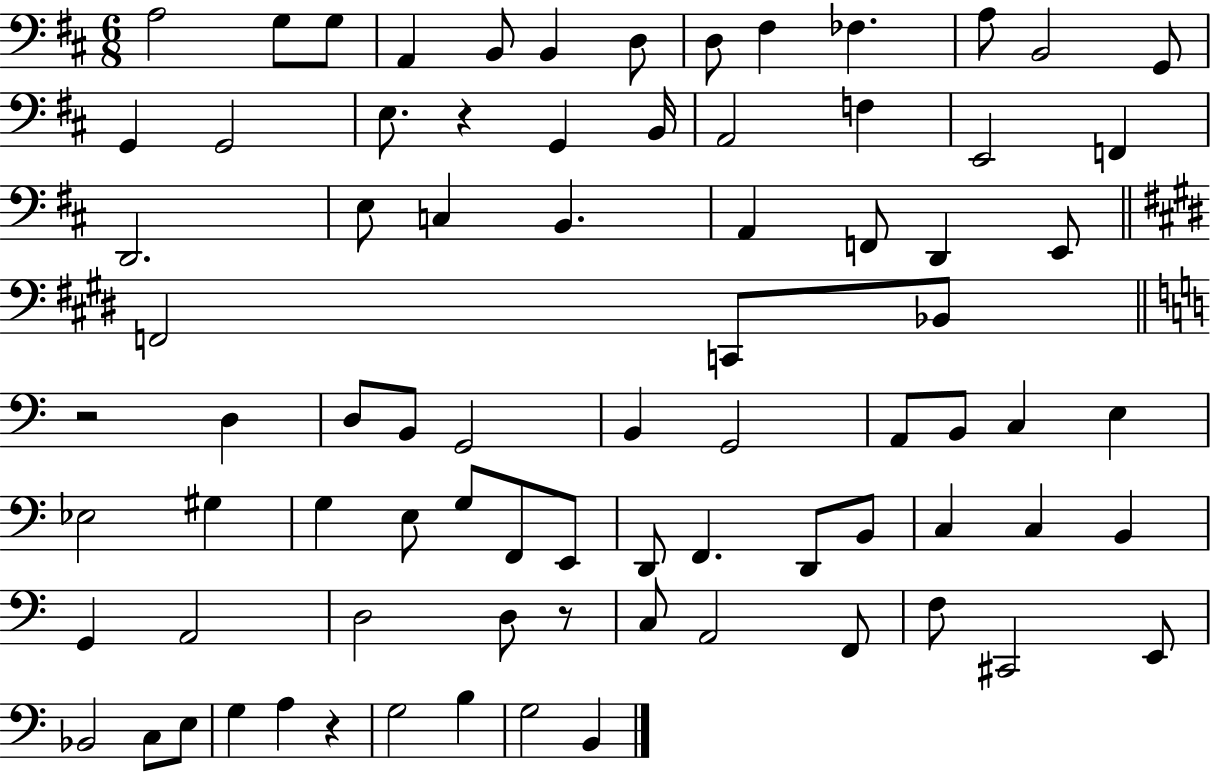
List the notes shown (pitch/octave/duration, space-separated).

A3/h G3/e G3/e A2/q B2/e B2/q D3/e D3/e F#3/q Fb3/q. A3/e B2/h G2/e G2/q G2/h E3/e. R/q G2/q B2/s A2/h F3/q E2/h F2/q D2/h. E3/e C3/q B2/q. A2/q F2/e D2/q E2/e F2/h C2/e Bb2/e R/h D3/q D3/e B2/e G2/h B2/q G2/h A2/e B2/e C3/q E3/q Eb3/h G#3/q G3/q E3/e G3/e F2/e E2/e D2/e F2/q. D2/e B2/e C3/q C3/q B2/q G2/q A2/h D3/h D3/e R/e C3/e A2/h F2/e F3/e C#2/h E2/e Bb2/h C3/e E3/e G3/q A3/q R/q G3/h B3/q G3/h B2/q